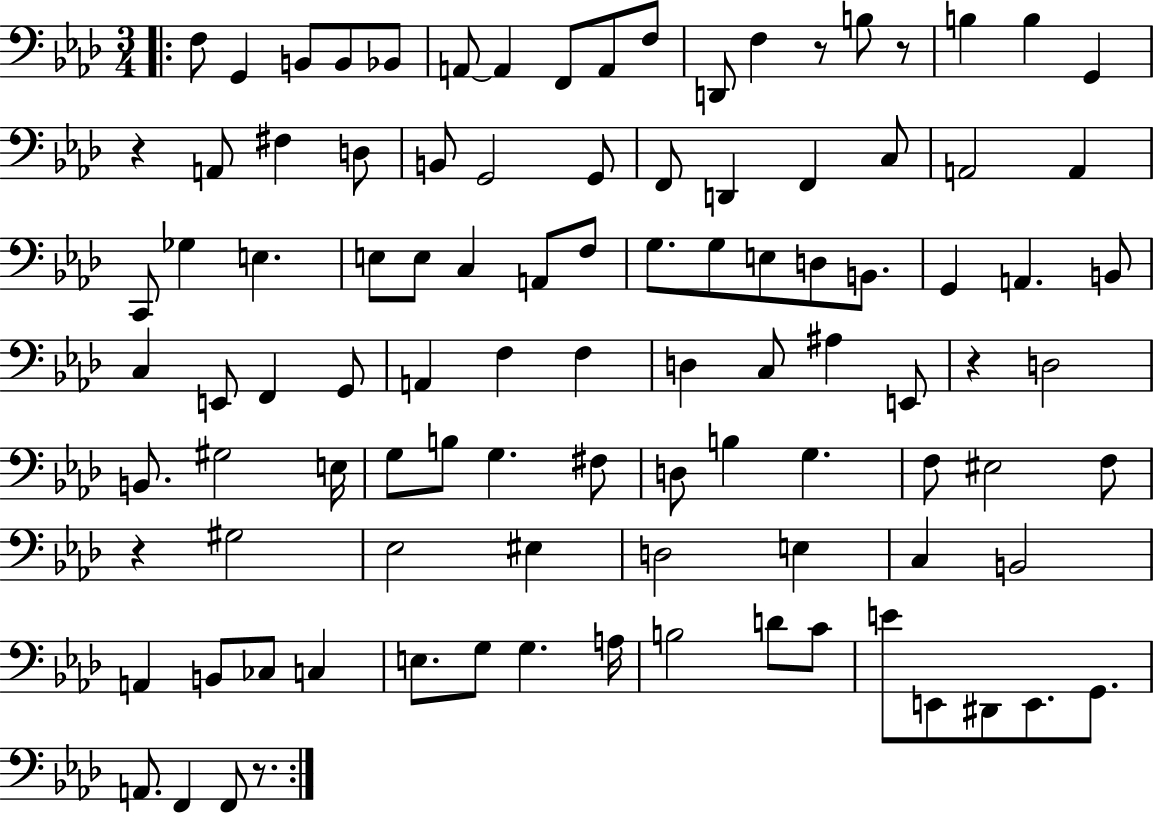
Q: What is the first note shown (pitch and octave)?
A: F3